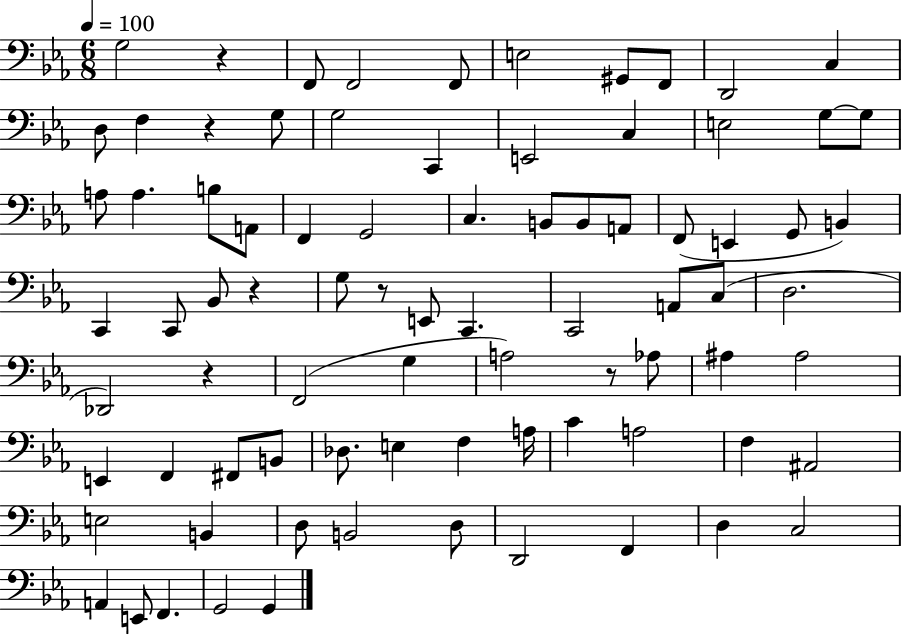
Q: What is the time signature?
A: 6/8